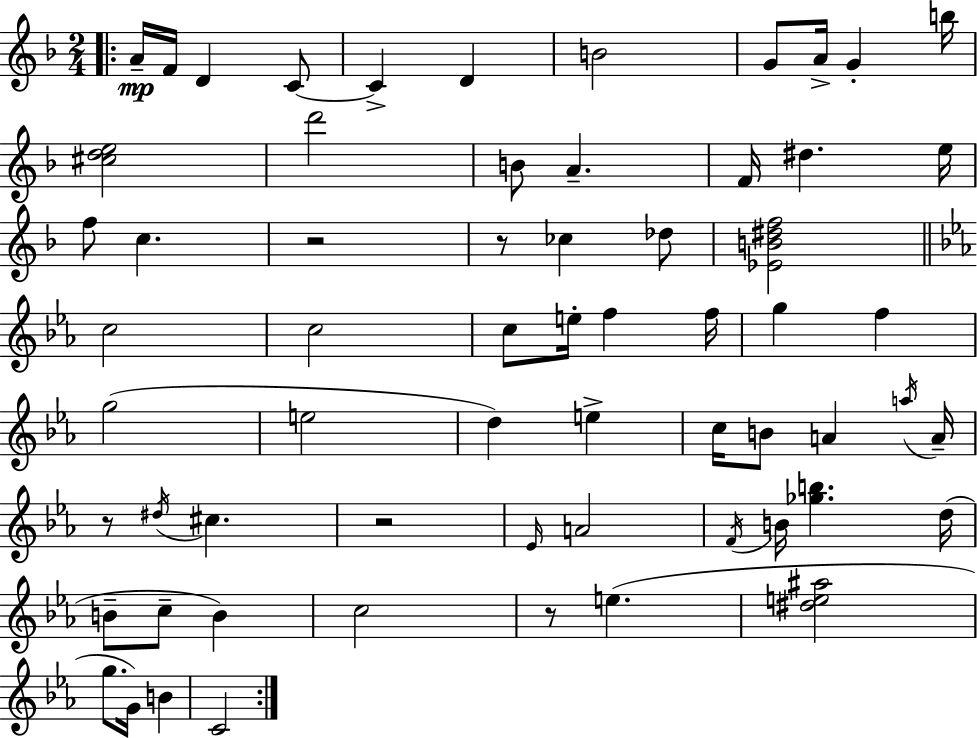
{
  \clef treble
  \numericTimeSignature
  \time 2/4
  \key d \minor
  \repeat volta 2 { \bar ".|:" a'16--\mp f'16 d'4 c'8~ | c'4-> d'4 | b'2 | g'8 a'16-> g'4-. b''16 | \break <cis'' d'' e''>2 | d'''2 | b'8 a'4.-- | f'16 dis''4. e''16 | \break f''8 c''4. | r2 | r8 ces''4 des''8 | <ees' b' dis'' f''>2 | \break \bar "||" \break \key c \minor c''2 | c''2 | c''8 e''16-. f''4 f''16 | g''4 f''4 | \break g''2( | e''2 | d''4) e''4-> | c''16 b'8 a'4 \acciaccatura { a''16 } a'16-- | \break r8 \acciaccatura { dis''16 } cis''4. | r2 | \grace { ees'16 } a'2 | \acciaccatura { f'16 } b'16 <ges'' b''>4. d''16( | \break b'8-- c''8-- b'4) | c''2 | r8 e''4.( | <dis'' e'' ais''>2 | \break g''8. g'16) b'4 | c'2 | }
}